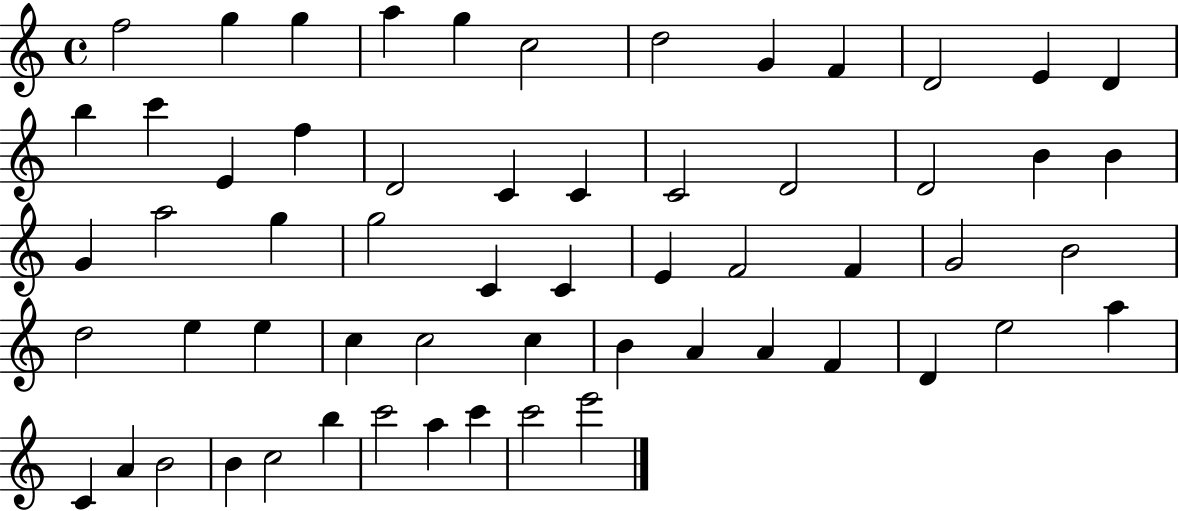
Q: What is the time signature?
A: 4/4